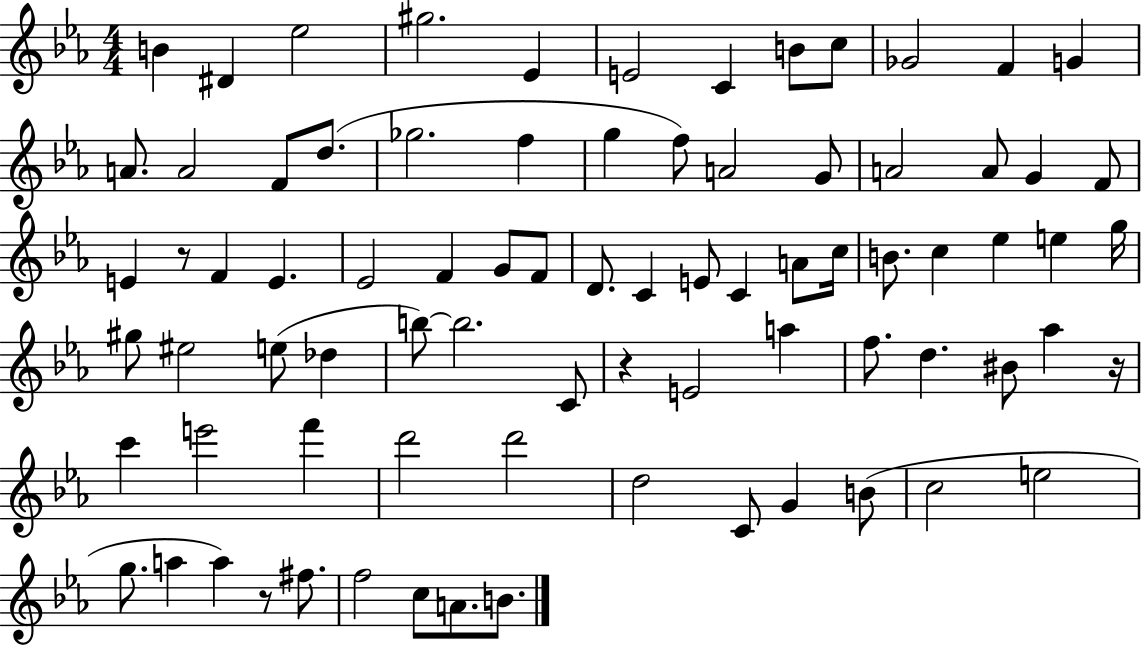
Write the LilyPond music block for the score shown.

{
  \clef treble
  \numericTimeSignature
  \time 4/4
  \key ees \major
  b'4 dis'4 ees''2 | gis''2. ees'4 | e'2 c'4 b'8 c''8 | ges'2 f'4 g'4 | \break a'8. a'2 f'8 d''8.( | ges''2. f''4 | g''4 f''8) a'2 g'8 | a'2 a'8 g'4 f'8 | \break e'4 r8 f'4 e'4. | ees'2 f'4 g'8 f'8 | d'8. c'4 e'8 c'4 a'8 c''16 | b'8. c''4 ees''4 e''4 g''16 | \break gis''8 eis''2 e''8( des''4 | b''8~) b''2. c'8 | r4 e'2 a''4 | f''8. d''4. bis'8 aes''4 r16 | \break c'''4 e'''2 f'''4 | d'''2 d'''2 | d''2 c'8 g'4 b'8( | c''2 e''2 | \break g''8. a''4 a''4) r8 fis''8. | f''2 c''8 a'8. b'8. | \bar "|."
}